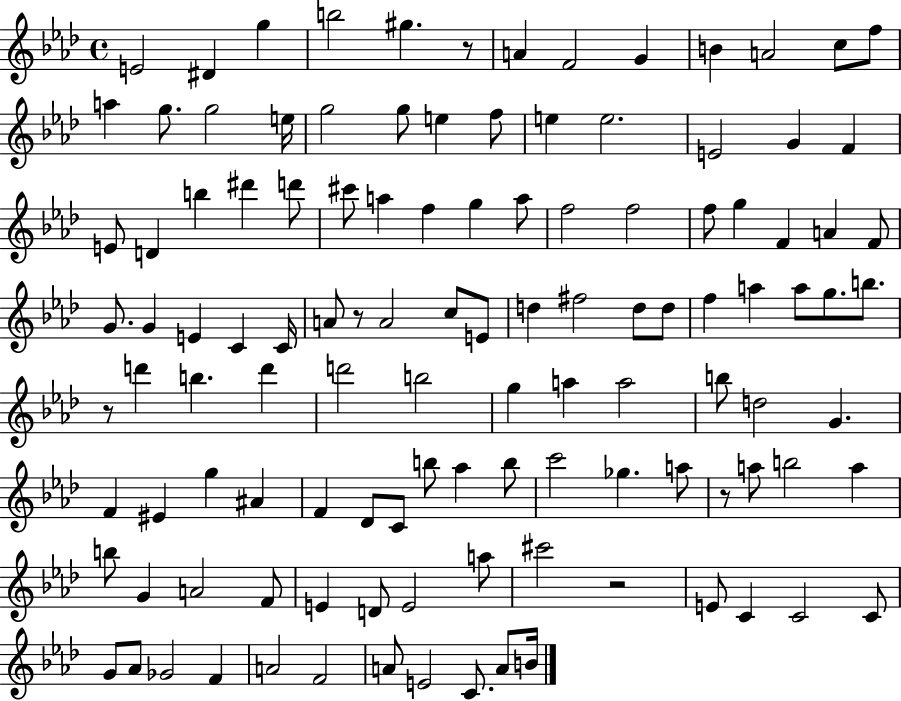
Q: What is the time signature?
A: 4/4